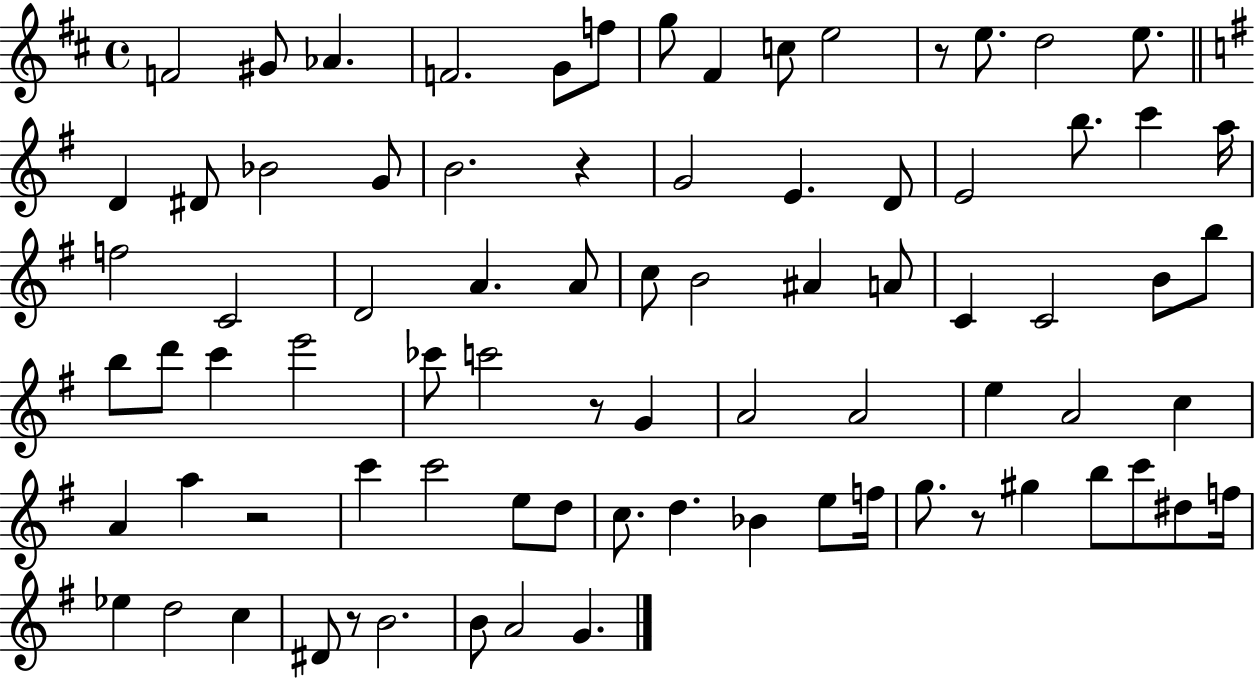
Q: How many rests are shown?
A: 6